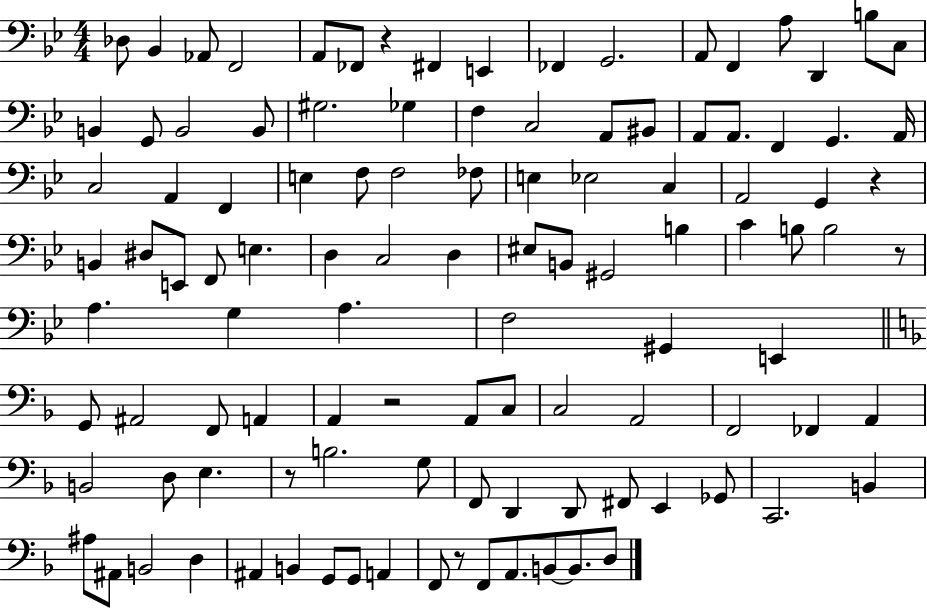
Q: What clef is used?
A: bass